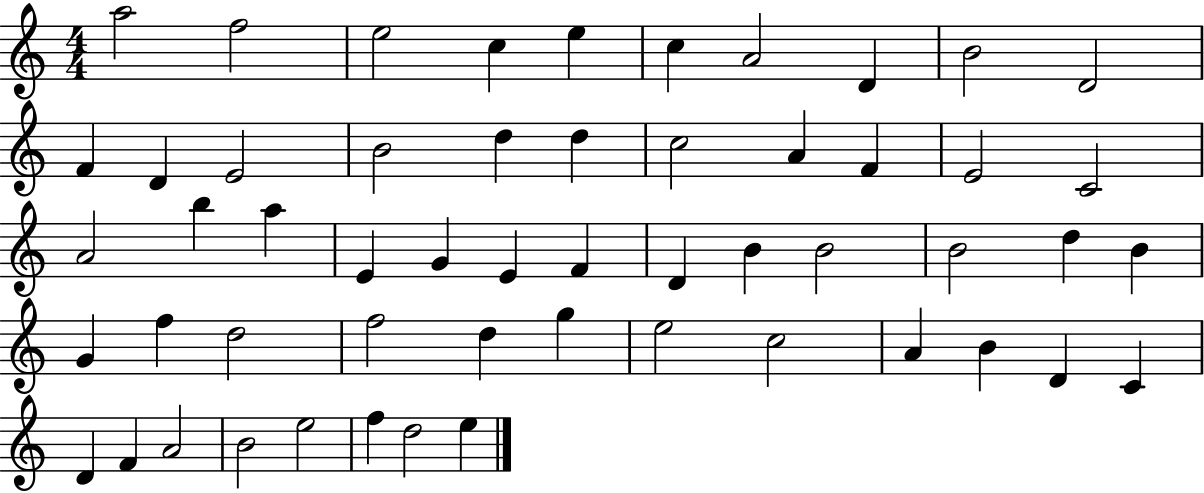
X:1
T:
M:4/4
L:1/8
K:C
a4 f4 | e4 c2 e2 | c2 A4 D2 | B4 D4 |
F2 D2 E4 | B4 d2 d2 | c4 A2 F2 | E4 C4 |
A4 b2 a2 | E2 G2 E2 F2 | D2 B2 B4 | B4 d2 B2 |
G2 f2 d4 | f4 d2 g2 | e4 c4 | A2 B2 D2 C2 |
D2 F2 A4 | B4 e4 | f2 d4 e2 |]